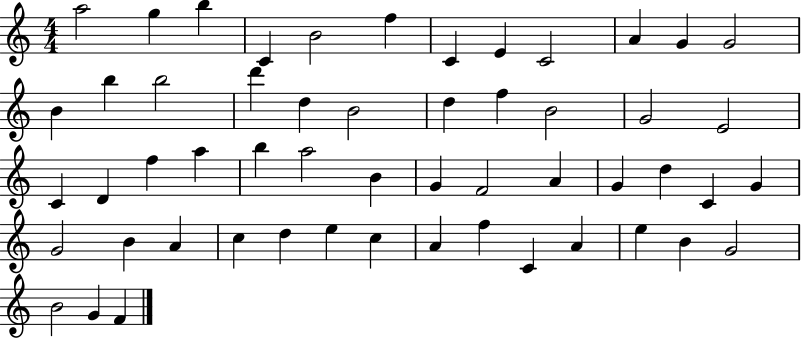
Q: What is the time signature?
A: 4/4